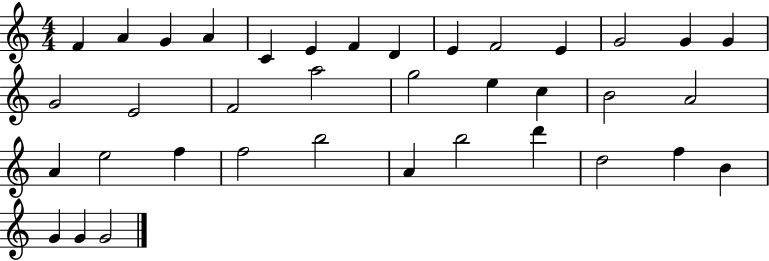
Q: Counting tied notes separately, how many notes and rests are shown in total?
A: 37